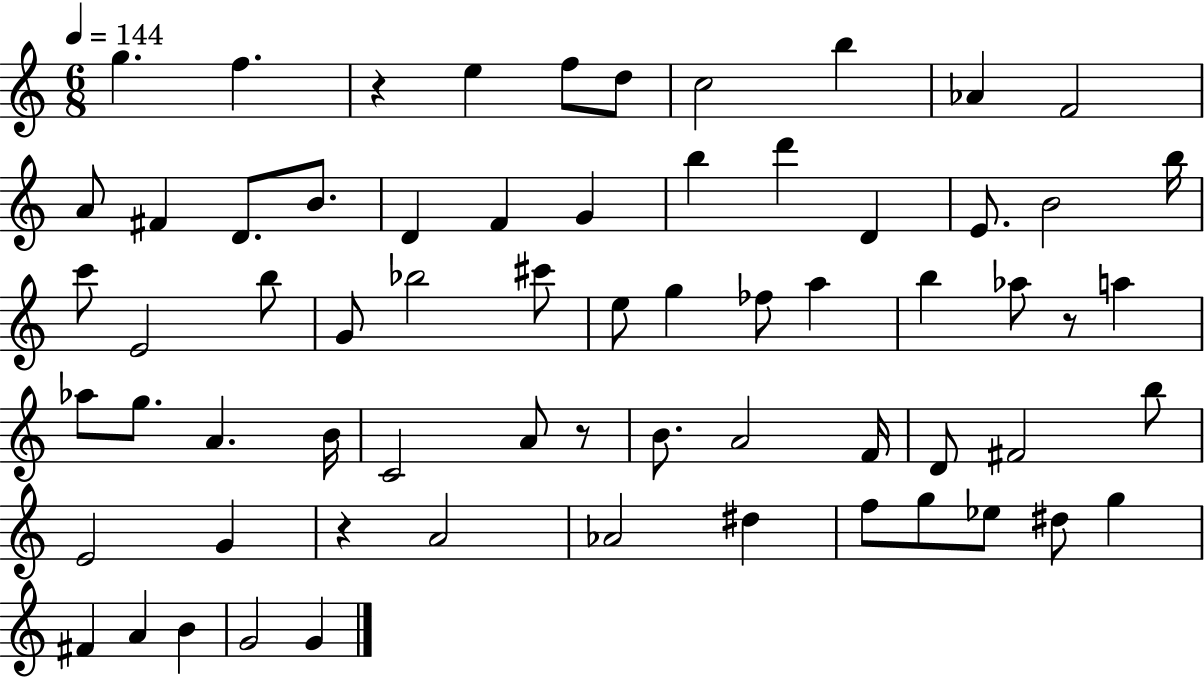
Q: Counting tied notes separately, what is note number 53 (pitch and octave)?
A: F5